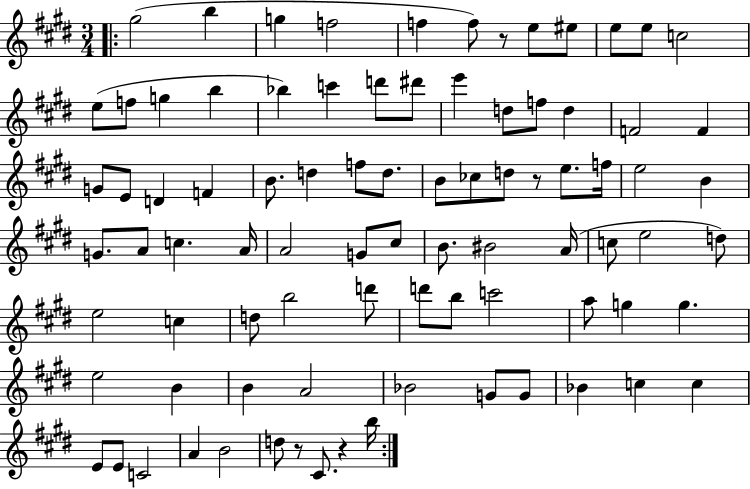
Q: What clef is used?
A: treble